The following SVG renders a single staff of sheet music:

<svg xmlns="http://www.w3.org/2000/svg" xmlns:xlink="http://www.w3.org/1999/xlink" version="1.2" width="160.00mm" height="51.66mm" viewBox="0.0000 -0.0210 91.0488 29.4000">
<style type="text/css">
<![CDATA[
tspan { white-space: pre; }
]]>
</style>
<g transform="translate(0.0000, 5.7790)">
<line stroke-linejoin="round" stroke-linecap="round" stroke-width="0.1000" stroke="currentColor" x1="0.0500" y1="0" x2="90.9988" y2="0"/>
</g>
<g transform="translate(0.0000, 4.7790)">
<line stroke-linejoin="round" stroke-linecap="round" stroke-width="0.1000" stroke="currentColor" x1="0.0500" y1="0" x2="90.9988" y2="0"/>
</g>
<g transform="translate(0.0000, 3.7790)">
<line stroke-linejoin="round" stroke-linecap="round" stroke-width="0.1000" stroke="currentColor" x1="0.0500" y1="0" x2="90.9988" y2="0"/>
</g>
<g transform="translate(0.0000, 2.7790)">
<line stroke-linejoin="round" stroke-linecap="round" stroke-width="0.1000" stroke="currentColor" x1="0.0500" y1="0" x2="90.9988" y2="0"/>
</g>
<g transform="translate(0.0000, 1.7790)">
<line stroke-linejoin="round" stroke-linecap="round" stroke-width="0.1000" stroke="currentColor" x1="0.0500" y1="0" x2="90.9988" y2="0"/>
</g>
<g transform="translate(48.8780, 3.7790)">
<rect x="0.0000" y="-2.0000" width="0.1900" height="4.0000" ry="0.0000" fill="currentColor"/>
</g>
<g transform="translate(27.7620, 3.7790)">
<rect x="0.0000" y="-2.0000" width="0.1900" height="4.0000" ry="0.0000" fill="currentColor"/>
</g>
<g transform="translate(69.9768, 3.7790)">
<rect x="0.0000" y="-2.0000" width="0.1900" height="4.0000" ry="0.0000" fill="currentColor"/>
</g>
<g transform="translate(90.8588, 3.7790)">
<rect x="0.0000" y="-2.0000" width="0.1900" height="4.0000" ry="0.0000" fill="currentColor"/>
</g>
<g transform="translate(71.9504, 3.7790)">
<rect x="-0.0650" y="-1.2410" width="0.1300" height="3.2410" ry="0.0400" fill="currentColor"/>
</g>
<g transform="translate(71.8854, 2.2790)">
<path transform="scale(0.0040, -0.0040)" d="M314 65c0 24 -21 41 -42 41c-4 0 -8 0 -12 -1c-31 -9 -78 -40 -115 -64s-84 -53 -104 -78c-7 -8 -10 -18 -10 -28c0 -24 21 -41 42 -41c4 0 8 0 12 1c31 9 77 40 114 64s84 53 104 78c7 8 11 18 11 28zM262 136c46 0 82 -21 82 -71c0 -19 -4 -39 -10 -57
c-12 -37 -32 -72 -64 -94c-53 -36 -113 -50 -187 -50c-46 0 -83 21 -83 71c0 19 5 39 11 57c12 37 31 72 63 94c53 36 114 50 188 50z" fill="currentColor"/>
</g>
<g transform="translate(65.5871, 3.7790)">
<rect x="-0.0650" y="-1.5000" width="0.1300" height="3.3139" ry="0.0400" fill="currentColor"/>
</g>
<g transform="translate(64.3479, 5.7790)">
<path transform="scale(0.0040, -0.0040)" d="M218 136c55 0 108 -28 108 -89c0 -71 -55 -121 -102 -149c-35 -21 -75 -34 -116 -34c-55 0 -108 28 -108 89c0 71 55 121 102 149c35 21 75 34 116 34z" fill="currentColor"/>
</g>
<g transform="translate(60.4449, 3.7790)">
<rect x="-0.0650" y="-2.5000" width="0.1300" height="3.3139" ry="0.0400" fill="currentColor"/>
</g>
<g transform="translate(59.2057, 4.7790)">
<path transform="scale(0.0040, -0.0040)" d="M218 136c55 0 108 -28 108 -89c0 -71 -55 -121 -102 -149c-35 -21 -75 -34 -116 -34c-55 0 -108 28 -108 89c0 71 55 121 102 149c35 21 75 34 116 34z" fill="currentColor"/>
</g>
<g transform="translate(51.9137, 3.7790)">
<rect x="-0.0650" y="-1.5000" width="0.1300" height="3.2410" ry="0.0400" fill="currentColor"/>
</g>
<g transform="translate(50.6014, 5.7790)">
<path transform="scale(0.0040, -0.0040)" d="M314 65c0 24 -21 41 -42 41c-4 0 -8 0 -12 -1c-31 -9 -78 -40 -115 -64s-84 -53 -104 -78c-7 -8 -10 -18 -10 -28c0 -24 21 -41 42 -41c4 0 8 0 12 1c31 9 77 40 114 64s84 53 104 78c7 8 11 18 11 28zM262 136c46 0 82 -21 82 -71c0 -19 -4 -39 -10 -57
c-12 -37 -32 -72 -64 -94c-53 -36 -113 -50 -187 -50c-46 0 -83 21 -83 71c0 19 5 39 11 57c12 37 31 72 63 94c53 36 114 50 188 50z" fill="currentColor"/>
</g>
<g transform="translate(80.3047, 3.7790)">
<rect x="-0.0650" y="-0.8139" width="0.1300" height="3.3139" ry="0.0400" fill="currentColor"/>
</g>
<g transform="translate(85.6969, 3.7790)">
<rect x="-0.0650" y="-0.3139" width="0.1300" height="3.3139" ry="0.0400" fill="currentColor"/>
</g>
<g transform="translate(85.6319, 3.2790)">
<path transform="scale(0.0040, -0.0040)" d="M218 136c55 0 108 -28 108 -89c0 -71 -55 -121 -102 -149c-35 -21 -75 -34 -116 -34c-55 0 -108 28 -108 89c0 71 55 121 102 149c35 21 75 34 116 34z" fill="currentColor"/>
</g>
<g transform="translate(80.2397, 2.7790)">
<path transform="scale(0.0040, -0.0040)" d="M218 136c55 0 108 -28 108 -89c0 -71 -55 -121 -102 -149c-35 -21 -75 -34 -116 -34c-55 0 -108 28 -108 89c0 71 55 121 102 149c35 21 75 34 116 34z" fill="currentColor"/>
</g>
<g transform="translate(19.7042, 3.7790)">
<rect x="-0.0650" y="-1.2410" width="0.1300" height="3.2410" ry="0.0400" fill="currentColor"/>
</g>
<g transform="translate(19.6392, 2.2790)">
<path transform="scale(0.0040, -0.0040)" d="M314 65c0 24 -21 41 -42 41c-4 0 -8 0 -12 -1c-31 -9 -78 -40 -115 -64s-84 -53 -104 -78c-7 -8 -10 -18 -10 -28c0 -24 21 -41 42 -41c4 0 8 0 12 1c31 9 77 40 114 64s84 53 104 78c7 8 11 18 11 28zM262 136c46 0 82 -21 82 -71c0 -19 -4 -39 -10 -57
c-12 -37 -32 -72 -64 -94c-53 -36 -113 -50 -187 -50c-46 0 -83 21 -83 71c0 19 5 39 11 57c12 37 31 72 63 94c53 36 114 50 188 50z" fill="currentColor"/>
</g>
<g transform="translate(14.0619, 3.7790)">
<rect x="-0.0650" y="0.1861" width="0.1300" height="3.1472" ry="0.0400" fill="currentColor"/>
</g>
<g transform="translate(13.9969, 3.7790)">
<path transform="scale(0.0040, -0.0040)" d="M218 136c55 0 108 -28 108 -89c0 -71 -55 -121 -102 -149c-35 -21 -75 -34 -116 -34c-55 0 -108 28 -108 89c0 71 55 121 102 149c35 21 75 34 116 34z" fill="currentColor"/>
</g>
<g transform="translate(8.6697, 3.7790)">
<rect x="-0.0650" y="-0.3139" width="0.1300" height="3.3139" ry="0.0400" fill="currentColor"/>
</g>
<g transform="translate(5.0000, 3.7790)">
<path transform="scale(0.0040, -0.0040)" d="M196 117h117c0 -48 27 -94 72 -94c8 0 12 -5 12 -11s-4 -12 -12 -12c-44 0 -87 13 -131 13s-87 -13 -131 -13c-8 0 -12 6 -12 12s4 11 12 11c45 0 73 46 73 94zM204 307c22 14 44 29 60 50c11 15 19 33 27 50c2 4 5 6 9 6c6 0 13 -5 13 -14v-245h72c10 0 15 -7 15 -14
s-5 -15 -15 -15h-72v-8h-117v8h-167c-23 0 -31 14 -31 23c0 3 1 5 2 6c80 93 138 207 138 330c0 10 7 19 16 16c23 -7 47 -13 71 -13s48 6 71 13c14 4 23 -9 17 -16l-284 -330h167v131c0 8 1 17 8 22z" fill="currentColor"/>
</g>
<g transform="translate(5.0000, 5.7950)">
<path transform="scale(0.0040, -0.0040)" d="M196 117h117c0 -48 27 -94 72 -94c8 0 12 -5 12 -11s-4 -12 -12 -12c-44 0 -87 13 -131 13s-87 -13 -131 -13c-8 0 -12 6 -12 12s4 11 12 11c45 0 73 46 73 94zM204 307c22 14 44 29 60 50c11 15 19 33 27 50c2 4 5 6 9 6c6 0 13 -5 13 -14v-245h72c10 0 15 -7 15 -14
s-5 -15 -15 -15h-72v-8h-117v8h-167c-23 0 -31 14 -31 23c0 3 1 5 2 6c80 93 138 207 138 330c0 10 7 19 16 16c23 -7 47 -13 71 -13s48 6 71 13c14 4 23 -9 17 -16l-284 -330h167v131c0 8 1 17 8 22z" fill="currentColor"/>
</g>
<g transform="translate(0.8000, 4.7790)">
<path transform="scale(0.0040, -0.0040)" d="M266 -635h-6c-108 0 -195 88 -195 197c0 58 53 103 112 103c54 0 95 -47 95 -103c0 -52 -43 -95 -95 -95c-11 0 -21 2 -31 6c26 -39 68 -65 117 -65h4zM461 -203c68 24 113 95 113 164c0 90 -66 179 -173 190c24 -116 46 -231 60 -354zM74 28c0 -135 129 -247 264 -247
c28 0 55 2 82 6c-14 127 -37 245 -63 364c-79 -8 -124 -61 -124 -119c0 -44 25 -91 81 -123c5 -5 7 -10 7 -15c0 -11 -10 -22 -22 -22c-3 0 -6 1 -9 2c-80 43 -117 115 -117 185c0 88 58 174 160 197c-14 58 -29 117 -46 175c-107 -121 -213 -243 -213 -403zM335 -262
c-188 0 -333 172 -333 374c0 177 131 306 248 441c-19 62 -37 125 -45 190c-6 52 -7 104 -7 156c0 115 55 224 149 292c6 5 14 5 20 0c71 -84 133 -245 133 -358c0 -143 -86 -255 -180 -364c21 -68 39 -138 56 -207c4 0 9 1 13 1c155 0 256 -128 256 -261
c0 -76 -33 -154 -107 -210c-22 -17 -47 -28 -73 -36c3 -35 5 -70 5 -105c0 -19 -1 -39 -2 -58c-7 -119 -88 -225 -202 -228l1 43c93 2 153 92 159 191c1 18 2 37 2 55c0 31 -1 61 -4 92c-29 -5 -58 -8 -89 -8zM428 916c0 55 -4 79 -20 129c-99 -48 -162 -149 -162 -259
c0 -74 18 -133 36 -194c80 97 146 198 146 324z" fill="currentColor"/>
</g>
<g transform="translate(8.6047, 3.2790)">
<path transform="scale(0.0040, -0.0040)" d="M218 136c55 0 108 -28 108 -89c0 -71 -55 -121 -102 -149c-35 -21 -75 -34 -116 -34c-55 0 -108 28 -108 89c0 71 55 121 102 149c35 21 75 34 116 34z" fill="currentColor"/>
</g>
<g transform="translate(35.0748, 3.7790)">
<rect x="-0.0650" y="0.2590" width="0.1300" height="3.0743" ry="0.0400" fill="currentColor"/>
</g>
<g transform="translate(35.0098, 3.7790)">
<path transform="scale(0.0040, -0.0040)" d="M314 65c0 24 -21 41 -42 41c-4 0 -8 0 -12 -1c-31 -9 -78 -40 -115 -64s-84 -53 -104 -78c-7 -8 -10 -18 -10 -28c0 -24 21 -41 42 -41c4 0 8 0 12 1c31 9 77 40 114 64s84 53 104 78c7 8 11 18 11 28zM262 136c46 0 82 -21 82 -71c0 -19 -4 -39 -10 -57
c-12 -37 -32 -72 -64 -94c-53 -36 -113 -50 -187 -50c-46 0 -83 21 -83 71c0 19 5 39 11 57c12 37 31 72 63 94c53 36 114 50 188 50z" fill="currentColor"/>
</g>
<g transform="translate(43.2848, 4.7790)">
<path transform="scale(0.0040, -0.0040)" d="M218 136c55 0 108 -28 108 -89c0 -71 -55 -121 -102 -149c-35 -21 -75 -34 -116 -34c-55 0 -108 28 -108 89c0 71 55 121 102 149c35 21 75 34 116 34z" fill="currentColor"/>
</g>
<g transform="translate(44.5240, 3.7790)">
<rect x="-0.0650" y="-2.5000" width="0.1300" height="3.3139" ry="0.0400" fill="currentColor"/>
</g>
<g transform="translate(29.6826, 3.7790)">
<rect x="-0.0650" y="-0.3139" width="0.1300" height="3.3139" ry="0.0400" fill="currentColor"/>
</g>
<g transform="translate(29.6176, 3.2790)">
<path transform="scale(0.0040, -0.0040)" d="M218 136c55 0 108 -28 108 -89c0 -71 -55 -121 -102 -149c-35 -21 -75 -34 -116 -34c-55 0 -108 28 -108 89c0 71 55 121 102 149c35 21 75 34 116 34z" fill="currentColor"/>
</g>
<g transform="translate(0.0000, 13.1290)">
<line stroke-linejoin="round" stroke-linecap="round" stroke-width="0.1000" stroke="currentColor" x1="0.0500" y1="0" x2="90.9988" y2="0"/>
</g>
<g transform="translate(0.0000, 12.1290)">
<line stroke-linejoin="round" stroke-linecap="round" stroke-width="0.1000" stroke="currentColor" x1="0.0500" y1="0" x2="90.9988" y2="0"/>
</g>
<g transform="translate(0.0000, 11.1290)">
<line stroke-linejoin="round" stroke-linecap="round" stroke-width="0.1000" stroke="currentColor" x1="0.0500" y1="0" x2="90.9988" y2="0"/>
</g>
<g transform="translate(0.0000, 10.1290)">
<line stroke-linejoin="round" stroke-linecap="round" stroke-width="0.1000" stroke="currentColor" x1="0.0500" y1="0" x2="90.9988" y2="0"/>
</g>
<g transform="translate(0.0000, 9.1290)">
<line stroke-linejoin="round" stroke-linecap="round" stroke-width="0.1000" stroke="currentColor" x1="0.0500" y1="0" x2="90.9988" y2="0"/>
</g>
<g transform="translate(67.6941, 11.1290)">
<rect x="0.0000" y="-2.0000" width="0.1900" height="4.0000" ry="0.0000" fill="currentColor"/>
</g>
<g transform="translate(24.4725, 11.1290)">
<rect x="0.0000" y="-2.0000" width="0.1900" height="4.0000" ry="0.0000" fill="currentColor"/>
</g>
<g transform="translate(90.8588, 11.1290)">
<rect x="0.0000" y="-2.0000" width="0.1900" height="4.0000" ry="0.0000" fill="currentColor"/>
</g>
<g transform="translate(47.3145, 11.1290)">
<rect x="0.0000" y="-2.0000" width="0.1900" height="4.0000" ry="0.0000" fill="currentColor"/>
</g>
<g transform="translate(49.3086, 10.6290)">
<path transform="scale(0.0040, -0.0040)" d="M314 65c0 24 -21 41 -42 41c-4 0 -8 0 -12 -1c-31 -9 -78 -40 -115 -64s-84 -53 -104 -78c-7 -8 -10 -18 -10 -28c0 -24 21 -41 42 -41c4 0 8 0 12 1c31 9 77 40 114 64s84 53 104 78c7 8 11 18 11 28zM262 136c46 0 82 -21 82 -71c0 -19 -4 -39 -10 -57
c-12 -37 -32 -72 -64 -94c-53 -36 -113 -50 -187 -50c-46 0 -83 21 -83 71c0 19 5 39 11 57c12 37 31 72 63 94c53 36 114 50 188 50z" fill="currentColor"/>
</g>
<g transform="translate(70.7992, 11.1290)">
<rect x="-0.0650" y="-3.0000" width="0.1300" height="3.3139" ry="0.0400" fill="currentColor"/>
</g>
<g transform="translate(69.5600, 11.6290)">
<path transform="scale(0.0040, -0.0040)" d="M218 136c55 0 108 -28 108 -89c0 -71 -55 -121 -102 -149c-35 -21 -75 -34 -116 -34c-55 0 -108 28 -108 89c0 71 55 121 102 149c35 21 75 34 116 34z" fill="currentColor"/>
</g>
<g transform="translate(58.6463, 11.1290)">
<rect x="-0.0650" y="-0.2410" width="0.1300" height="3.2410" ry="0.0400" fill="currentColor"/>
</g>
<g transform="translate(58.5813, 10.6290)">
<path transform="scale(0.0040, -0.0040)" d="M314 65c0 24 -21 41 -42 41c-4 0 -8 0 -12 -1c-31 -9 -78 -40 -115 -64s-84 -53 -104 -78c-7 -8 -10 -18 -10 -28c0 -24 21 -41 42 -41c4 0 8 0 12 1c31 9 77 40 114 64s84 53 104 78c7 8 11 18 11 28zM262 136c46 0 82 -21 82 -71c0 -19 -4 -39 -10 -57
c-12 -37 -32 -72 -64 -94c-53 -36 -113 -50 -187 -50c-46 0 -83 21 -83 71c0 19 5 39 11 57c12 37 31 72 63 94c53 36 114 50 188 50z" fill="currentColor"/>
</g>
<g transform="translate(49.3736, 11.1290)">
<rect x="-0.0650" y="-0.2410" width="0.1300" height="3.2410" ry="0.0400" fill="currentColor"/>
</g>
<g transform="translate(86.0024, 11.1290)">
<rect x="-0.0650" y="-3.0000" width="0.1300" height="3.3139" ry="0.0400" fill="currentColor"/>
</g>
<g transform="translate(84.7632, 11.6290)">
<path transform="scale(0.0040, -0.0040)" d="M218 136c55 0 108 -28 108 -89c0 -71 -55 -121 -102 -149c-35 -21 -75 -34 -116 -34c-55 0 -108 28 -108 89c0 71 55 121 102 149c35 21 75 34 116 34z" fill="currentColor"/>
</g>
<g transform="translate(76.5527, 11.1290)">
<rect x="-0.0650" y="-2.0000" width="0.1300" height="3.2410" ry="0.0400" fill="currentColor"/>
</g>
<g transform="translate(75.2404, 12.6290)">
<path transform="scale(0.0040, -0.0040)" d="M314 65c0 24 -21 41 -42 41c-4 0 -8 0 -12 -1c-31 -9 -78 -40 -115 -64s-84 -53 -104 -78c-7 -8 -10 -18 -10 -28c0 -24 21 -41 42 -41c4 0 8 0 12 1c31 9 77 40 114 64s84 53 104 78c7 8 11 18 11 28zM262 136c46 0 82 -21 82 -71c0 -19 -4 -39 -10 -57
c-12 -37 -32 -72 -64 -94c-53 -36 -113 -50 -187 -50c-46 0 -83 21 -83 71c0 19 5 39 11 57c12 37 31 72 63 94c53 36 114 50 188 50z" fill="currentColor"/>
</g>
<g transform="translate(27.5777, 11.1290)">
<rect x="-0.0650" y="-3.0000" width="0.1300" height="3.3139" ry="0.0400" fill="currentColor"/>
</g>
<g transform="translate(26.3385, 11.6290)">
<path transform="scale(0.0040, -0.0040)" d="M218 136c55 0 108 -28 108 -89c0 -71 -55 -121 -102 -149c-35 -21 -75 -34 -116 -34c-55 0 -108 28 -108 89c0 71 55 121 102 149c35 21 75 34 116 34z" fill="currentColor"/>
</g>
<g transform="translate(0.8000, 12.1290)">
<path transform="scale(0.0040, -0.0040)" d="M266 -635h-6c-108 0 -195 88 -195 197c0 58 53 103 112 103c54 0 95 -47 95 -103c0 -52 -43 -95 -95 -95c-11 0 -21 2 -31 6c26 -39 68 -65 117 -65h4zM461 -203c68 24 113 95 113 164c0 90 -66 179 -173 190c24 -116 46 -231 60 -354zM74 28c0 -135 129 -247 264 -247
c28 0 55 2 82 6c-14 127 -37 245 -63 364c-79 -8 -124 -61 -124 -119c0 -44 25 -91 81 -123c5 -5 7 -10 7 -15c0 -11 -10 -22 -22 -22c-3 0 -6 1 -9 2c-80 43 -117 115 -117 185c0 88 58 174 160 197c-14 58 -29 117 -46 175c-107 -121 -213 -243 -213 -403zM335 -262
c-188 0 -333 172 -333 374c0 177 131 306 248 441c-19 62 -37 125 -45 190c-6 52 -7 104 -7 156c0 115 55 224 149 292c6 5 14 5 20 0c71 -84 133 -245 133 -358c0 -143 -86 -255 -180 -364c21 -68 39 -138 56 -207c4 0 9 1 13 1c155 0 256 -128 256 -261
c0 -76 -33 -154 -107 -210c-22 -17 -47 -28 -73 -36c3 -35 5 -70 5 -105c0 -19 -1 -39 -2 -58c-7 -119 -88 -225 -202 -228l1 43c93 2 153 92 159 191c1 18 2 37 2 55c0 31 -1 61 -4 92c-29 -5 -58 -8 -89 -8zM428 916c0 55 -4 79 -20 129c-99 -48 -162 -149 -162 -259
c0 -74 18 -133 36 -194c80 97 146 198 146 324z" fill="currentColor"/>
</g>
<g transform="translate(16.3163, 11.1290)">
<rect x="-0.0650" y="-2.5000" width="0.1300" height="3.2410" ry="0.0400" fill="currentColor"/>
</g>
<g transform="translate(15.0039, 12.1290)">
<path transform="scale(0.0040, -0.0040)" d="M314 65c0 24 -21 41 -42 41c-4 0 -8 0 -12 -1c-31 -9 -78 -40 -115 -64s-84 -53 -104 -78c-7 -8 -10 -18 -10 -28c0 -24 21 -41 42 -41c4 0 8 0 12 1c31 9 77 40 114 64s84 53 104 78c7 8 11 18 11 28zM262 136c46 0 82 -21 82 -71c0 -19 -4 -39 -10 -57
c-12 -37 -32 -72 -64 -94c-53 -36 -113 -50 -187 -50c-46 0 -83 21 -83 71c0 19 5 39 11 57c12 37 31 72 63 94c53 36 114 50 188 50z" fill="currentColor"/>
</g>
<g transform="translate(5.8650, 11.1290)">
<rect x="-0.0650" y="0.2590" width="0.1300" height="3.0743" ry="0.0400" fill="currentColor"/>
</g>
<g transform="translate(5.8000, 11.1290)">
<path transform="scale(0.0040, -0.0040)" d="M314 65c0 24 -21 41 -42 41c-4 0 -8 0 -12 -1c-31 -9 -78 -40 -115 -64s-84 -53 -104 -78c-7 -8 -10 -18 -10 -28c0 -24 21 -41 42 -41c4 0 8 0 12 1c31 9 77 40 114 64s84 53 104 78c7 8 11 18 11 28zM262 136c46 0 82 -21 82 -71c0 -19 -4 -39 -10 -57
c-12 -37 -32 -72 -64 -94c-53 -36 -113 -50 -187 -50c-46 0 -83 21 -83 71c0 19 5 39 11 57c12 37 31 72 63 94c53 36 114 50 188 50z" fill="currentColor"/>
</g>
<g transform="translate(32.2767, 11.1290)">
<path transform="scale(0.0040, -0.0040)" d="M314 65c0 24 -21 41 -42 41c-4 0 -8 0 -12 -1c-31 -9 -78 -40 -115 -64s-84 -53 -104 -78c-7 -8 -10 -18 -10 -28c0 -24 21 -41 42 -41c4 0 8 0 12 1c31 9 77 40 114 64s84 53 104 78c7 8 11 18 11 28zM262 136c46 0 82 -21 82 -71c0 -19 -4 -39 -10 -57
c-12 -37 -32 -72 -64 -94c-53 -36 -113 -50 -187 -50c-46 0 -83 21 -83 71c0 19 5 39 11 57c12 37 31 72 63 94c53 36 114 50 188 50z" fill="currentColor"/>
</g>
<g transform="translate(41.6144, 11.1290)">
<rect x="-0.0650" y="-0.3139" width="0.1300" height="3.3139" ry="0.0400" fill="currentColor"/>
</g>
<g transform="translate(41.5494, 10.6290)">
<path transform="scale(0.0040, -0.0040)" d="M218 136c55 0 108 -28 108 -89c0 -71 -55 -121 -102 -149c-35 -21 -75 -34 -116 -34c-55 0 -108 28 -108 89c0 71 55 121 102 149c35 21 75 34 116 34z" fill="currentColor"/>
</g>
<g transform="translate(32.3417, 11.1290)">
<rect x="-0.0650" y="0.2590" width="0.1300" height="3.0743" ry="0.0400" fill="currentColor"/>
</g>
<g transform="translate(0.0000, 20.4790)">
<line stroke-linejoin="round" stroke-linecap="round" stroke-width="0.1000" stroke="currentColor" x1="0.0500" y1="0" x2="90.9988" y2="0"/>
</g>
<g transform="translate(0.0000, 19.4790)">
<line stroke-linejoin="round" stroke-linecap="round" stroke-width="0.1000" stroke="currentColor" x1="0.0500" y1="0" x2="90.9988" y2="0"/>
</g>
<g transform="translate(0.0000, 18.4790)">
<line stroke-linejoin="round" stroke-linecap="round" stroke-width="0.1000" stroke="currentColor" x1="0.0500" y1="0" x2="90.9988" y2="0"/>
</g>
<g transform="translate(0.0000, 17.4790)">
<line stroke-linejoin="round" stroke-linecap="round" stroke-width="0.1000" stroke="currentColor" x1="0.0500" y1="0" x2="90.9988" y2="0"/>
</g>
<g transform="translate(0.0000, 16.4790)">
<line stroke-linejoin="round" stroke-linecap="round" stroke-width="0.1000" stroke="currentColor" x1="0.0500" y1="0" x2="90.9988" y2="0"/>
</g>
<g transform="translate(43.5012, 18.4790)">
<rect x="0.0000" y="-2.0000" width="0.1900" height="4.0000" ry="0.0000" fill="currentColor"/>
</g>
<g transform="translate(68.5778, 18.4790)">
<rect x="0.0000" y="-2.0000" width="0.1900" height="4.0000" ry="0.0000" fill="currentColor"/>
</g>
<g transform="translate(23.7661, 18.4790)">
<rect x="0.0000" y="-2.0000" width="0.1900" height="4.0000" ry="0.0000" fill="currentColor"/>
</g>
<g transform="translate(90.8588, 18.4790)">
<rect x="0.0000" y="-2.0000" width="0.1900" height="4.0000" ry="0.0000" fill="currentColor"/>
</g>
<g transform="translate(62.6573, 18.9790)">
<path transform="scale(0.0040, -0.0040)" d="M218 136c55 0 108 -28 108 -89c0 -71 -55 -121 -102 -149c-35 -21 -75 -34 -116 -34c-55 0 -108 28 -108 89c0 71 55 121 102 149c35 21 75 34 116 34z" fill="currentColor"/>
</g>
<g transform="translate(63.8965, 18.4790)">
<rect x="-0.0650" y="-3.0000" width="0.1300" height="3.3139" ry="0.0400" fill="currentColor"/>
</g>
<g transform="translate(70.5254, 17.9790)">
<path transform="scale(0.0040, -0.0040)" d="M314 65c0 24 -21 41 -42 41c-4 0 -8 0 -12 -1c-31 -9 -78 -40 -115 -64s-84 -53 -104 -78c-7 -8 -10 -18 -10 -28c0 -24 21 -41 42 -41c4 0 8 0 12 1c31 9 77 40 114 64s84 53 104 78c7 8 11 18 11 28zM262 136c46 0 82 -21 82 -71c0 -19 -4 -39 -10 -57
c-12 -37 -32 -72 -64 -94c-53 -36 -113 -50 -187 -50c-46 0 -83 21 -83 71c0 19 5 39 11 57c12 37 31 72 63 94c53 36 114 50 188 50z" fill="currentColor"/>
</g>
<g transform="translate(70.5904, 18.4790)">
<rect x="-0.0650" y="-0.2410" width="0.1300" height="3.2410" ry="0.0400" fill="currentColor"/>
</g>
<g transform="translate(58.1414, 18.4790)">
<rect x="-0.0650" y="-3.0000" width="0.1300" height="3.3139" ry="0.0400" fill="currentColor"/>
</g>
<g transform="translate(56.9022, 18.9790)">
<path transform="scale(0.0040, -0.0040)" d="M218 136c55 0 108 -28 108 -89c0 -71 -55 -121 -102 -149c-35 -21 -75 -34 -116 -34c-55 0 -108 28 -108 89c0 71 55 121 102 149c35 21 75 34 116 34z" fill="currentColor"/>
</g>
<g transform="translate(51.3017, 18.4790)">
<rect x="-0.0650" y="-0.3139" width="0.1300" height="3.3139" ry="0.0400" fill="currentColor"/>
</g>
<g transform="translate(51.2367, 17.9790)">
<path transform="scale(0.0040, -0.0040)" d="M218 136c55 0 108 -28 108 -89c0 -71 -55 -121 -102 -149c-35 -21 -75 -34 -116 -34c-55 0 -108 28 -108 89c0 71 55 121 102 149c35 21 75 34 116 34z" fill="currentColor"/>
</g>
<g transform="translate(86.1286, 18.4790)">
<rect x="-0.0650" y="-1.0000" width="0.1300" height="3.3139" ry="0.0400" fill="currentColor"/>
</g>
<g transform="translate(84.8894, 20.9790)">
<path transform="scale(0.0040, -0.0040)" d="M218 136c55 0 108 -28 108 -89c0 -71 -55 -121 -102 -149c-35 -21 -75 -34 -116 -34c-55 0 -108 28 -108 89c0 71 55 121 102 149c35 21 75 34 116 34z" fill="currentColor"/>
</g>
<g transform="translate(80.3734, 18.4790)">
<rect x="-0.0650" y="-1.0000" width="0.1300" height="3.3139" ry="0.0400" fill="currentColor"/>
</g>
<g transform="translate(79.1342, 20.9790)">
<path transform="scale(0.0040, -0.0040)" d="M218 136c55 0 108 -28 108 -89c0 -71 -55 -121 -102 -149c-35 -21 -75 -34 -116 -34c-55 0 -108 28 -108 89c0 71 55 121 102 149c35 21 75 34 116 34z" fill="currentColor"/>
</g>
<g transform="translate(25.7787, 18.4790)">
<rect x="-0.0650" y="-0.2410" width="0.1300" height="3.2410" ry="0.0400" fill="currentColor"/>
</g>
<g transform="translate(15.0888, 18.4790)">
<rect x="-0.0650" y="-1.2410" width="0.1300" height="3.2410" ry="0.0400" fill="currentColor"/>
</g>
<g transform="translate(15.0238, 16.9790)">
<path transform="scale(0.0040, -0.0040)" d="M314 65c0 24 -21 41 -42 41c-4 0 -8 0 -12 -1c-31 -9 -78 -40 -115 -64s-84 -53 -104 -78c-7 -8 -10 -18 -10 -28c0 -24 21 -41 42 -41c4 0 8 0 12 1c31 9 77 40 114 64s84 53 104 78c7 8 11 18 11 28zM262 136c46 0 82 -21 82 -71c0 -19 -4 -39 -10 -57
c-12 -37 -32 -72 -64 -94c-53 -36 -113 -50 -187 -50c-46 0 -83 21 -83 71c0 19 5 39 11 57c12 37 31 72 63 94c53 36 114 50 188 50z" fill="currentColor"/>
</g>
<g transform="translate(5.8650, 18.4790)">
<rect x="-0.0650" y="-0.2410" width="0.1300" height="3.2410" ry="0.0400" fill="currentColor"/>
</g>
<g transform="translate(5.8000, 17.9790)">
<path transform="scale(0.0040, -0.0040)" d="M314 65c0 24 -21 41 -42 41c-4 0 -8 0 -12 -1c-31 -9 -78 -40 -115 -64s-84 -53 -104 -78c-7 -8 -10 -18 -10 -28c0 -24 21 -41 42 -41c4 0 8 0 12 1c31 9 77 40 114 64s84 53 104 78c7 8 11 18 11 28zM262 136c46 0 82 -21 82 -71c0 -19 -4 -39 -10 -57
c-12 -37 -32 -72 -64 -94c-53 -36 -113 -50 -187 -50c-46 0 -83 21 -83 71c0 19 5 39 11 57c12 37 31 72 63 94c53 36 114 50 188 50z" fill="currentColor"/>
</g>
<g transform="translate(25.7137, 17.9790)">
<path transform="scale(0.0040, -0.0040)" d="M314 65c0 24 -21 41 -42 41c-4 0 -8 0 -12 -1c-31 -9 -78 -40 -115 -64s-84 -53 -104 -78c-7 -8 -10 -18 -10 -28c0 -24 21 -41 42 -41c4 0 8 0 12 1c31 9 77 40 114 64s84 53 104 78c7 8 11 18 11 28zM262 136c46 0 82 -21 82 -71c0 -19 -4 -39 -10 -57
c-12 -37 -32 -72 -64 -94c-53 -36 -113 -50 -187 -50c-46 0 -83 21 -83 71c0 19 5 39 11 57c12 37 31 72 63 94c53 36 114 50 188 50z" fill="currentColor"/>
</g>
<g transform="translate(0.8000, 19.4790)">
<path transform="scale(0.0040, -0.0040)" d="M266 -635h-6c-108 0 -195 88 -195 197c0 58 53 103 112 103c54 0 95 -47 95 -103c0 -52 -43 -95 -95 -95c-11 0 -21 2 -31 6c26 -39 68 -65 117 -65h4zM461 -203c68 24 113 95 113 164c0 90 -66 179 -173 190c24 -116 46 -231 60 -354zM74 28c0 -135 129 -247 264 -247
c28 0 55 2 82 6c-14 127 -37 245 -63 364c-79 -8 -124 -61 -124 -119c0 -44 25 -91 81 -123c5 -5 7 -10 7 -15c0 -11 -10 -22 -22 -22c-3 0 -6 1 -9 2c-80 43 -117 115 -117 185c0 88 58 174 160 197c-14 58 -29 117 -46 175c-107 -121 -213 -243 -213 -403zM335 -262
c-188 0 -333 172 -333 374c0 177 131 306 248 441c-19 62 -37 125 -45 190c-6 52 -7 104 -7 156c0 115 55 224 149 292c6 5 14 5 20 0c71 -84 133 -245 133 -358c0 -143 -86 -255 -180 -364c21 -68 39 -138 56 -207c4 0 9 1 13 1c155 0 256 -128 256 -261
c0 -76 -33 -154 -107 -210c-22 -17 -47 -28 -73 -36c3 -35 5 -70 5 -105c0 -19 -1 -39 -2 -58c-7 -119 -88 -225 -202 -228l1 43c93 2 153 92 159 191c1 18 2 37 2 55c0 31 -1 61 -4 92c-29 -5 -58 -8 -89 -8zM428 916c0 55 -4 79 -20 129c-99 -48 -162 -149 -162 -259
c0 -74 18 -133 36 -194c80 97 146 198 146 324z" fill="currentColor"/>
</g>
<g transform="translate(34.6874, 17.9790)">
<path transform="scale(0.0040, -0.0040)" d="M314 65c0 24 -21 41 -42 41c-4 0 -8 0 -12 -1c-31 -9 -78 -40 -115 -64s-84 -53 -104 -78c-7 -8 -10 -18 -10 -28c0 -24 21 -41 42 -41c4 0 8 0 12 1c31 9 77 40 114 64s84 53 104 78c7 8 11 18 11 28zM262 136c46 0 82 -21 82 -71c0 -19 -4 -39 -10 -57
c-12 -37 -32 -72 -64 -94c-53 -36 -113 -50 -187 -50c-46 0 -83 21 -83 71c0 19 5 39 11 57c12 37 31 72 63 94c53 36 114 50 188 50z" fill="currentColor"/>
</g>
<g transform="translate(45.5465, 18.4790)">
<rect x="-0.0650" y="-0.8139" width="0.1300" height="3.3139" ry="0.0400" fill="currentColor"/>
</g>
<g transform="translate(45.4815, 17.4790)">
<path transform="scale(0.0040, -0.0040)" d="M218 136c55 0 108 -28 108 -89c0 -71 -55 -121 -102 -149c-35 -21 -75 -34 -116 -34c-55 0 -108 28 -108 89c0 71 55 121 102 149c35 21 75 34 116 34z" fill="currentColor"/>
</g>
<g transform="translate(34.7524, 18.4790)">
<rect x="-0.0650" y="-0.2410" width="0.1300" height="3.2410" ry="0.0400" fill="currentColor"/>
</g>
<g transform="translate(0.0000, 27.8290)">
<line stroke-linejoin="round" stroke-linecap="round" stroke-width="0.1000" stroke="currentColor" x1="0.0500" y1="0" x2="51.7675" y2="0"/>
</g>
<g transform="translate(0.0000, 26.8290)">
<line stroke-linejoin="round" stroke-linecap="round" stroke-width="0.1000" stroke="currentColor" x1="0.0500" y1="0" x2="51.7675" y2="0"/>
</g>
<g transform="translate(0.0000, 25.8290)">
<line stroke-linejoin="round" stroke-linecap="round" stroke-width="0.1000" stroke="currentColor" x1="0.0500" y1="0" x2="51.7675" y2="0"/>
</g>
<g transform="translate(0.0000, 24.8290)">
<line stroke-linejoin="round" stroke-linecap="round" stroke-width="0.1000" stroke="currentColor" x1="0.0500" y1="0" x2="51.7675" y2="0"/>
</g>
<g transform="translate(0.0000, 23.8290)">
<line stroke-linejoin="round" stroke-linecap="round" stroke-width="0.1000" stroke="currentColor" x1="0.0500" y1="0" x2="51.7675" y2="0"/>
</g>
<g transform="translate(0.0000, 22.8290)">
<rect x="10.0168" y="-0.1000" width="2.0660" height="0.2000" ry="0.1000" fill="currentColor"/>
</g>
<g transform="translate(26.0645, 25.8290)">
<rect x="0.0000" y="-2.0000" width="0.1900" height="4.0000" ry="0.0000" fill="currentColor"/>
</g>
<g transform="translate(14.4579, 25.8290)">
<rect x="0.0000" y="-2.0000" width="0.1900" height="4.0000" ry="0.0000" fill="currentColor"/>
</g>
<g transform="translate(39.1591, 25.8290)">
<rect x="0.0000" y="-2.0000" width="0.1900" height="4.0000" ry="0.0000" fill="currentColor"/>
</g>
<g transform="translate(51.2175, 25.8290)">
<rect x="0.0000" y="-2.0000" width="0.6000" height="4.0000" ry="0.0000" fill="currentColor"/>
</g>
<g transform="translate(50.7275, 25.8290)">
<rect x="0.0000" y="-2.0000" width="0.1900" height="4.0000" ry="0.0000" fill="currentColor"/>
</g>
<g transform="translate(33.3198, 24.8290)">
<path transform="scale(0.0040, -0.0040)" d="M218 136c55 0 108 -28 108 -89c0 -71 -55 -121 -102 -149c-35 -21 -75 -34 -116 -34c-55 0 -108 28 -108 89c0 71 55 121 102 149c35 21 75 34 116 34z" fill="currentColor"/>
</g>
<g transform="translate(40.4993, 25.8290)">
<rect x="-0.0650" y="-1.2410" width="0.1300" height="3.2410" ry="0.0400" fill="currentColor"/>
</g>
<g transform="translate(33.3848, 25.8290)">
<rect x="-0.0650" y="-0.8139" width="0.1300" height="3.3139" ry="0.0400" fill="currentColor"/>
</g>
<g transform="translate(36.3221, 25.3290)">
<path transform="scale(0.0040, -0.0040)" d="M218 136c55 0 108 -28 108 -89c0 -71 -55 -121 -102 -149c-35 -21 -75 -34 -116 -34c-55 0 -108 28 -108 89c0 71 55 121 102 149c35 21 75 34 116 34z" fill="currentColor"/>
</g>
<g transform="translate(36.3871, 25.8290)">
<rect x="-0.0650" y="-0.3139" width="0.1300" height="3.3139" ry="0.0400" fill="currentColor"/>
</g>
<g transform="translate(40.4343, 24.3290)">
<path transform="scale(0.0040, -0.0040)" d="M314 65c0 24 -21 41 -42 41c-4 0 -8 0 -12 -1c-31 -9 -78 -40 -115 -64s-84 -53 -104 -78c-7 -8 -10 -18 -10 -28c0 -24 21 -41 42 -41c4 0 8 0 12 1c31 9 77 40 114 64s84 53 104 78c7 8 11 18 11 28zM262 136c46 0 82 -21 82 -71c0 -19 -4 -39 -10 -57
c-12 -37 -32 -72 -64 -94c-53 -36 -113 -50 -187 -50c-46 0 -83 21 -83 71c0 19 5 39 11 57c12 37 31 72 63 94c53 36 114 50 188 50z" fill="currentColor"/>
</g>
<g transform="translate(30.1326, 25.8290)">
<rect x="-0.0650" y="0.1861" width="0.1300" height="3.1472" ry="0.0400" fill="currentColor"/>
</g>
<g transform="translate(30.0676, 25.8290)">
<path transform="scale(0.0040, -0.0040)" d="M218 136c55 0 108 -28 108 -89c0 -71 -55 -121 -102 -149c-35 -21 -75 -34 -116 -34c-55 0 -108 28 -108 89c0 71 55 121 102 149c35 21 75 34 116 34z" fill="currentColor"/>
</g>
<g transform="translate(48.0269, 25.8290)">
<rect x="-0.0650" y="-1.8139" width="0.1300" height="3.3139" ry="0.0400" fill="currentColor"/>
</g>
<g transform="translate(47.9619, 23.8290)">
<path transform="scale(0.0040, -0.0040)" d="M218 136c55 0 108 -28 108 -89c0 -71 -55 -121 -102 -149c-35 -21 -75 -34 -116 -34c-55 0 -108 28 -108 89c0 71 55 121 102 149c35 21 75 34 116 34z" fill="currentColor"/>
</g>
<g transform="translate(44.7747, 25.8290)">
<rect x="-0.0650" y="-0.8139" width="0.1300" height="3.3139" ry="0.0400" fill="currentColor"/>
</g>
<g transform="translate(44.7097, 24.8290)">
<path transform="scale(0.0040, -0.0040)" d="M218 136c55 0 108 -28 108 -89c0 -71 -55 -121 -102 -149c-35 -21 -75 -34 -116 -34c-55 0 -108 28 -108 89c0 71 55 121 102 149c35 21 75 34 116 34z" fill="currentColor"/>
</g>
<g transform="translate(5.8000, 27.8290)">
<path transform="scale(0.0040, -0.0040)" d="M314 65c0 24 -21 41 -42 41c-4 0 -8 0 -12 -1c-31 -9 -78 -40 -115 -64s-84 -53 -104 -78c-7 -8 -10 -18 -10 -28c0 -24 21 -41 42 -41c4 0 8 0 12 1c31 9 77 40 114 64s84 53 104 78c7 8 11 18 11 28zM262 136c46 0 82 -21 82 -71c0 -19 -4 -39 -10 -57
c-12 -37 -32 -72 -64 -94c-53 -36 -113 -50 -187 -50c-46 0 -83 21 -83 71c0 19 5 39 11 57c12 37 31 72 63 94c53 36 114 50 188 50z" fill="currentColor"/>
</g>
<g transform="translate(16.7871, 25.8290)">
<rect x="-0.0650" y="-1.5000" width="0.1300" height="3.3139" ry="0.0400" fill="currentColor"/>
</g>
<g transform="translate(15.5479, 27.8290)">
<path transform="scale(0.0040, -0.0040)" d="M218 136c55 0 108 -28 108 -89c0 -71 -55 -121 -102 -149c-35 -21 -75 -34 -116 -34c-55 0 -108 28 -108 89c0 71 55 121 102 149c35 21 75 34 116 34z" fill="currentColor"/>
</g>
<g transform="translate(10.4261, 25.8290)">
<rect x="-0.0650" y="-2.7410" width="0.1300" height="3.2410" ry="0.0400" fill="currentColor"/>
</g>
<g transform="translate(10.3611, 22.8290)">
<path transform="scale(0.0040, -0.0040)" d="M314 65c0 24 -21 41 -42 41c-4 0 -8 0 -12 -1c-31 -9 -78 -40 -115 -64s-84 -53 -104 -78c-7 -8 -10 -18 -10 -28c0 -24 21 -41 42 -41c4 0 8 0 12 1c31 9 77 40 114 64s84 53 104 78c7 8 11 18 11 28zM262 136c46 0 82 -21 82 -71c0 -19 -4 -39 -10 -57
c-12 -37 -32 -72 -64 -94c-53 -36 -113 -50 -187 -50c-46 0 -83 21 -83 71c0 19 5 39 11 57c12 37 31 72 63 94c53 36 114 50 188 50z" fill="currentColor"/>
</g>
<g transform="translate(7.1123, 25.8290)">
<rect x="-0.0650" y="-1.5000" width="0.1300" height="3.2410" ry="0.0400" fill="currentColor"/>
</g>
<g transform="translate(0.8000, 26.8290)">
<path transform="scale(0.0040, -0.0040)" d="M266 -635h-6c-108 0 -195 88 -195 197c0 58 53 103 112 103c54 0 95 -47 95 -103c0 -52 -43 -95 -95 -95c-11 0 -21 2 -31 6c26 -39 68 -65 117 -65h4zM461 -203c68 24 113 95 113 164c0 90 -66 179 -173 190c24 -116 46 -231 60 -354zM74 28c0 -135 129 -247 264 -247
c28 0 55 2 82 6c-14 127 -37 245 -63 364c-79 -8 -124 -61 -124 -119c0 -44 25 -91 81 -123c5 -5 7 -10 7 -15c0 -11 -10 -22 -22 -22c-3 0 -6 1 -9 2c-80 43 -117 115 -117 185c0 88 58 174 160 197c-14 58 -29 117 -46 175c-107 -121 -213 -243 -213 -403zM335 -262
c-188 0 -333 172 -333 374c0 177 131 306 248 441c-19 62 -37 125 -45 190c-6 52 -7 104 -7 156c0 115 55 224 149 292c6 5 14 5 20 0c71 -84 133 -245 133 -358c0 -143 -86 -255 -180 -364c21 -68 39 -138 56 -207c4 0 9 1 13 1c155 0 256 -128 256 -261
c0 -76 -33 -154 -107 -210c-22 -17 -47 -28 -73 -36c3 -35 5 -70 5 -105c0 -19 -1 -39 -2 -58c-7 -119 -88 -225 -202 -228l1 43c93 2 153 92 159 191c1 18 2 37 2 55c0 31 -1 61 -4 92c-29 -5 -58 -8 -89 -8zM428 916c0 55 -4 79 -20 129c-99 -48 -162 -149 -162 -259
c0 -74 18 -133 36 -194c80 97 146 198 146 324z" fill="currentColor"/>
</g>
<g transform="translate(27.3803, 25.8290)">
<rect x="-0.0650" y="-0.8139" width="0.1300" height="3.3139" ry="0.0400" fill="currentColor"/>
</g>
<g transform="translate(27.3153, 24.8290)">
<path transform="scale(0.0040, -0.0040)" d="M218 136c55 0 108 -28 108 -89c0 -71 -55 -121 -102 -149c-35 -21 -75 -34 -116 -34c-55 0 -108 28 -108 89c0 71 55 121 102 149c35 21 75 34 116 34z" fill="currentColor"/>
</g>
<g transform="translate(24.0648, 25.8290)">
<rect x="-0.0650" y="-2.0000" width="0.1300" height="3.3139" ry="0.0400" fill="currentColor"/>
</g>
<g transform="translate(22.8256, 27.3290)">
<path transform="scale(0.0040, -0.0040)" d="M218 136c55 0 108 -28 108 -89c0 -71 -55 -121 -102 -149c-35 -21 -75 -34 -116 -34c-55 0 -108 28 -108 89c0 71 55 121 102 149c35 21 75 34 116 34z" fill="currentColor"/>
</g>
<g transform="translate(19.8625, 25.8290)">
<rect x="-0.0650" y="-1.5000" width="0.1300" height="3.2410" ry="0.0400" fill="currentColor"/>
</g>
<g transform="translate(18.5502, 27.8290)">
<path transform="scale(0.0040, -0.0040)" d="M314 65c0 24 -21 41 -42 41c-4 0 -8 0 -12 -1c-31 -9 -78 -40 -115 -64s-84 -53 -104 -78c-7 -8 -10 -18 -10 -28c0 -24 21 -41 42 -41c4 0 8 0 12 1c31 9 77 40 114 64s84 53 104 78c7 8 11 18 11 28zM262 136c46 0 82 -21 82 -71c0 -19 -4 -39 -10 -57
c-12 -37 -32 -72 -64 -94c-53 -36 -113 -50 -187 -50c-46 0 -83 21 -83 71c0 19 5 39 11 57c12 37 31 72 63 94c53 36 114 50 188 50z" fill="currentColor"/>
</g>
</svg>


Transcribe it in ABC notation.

X:1
T:
M:4/4
L:1/8
K:C
c2 B2 e4 | c2 B4 G2 | E4 G2 E2 | e4 d2 c2 |
B4 G4 | A2 B4 c2 | c4 c4 | A2 F4 A2 |
c4 e4 | c4 c4 | d2 c2 A2 A2 | c4 D2 D2 |
E4 a4 | E2 E4 F2 | d2 B2 d2 c2 | e4 d2 f2 |]